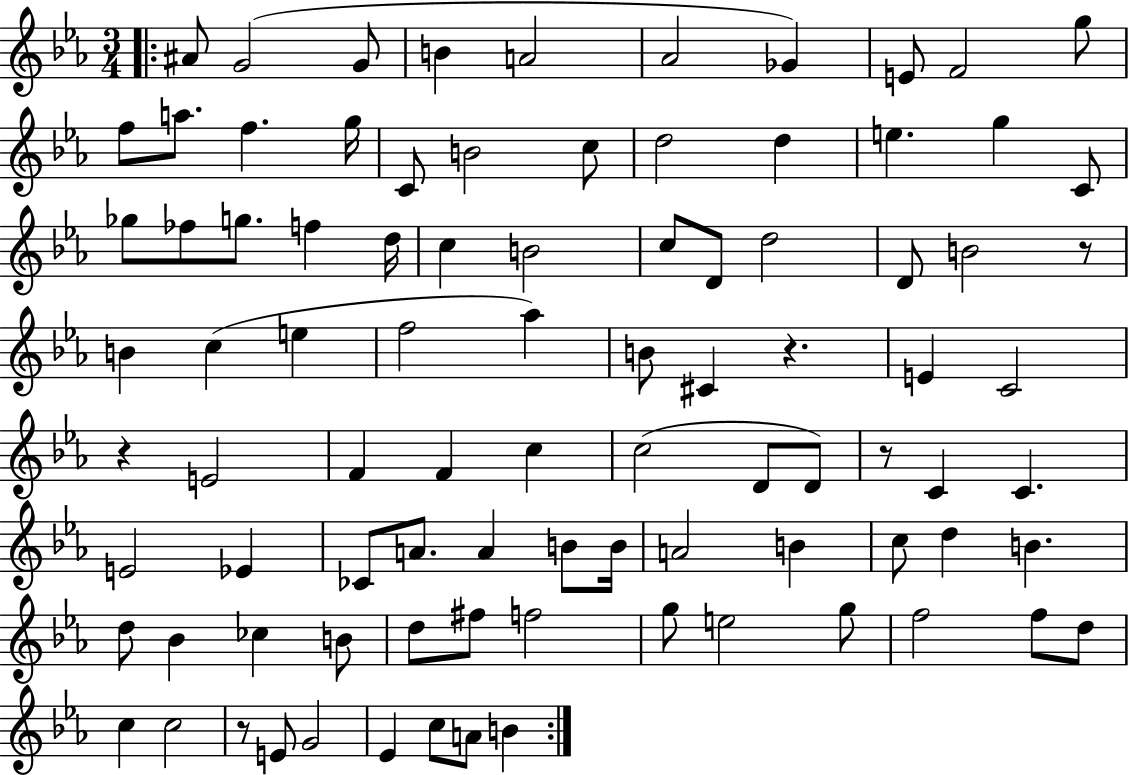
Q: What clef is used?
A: treble